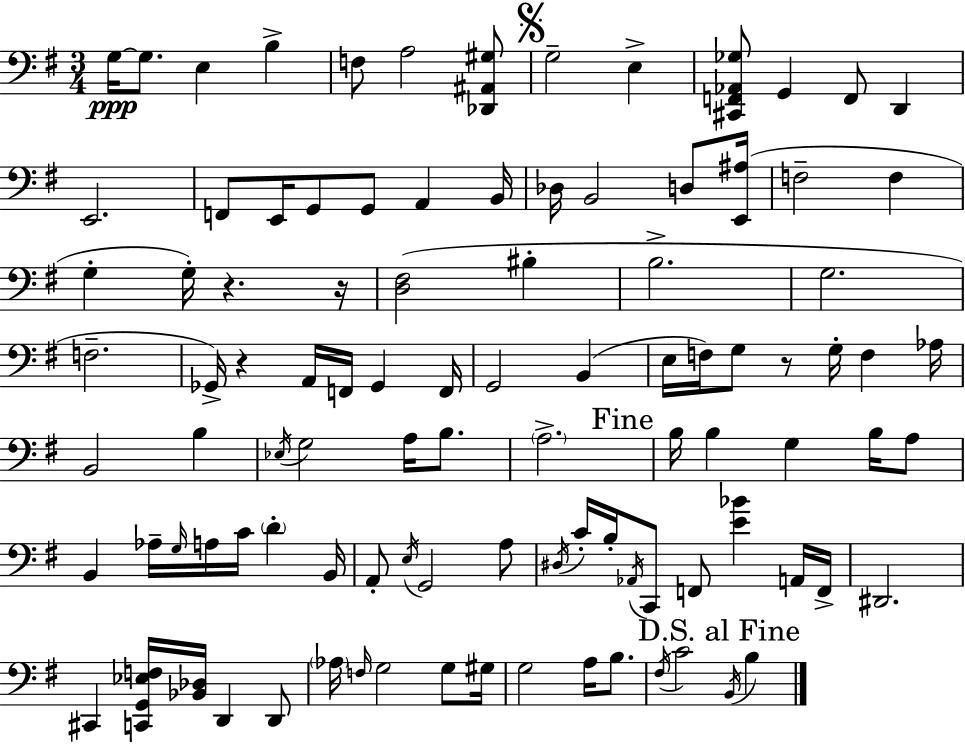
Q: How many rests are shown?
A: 4